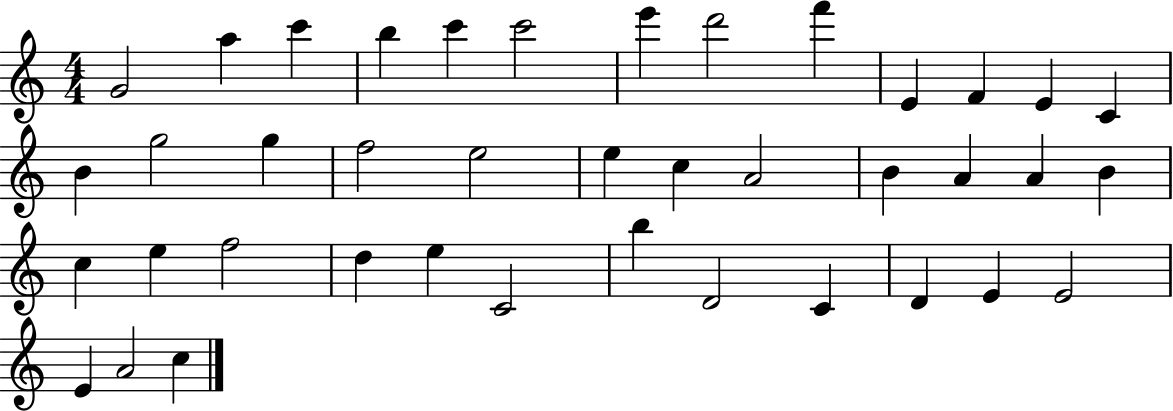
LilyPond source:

{
  \clef treble
  \numericTimeSignature
  \time 4/4
  \key c \major
  g'2 a''4 c'''4 | b''4 c'''4 c'''2 | e'''4 d'''2 f'''4 | e'4 f'4 e'4 c'4 | \break b'4 g''2 g''4 | f''2 e''2 | e''4 c''4 a'2 | b'4 a'4 a'4 b'4 | \break c''4 e''4 f''2 | d''4 e''4 c'2 | b''4 d'2 c'4 | d'4 e'4 e'2 | \break e'4 a'2 c''4 | \bar "|."
}